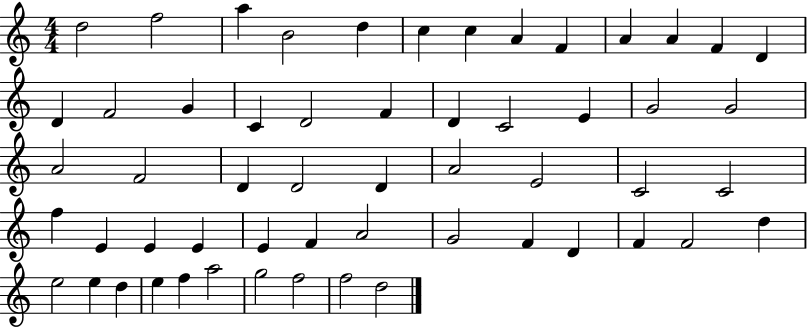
D5/h F5/h A5/q B4/h D5/q C5/q C5/q A4/q F4/q A4/q A4/q F4/q D4/q D4/q F4/h G4/q C4/q D4/h F4/q D4/q C4/h E4/q G4/h G4/h A4/h F4/h D4/q D4/h D4/q A4/h E4/h C4/h C4/h F5/q E4/q E4/q E4/q E4/q F4/q A4/h G4/h F4/q D4/q F4/q F4/h D5/q E5/h E5/q D5/q E5/q F5/q A5/h G5/h F5/h F5/h D5/h